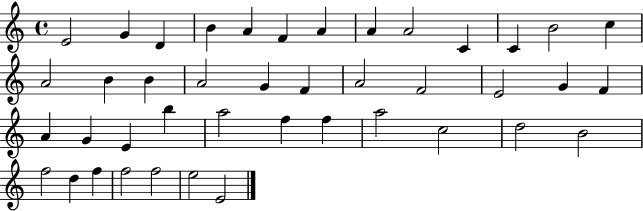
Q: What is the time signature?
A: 4/4